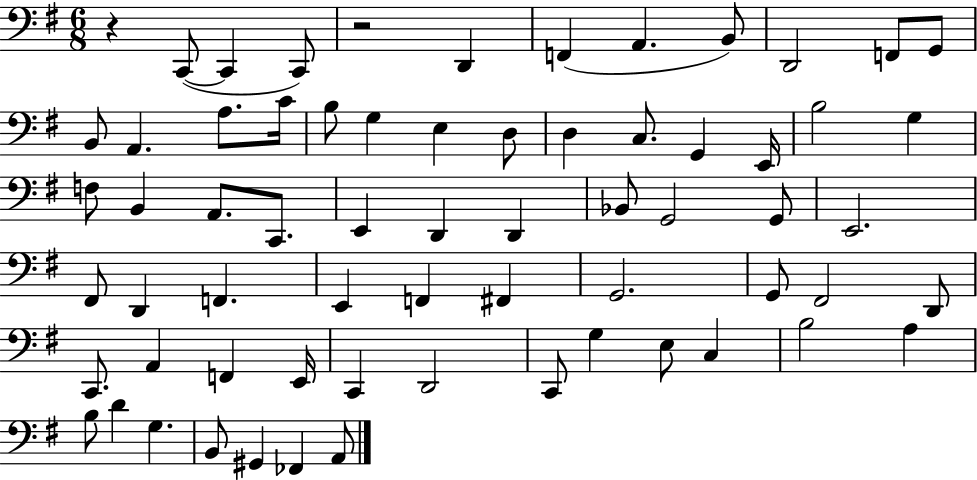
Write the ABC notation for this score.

X:1
T:
M:6/8
L:1/8
K:G clef=bass
z2 (C,,- C,,2 C,,) | z4 D,,2 | (=F,,2 A,,3 B,,) | D,,4 =F,, G,, |
B,, A,,3 A,3/2 C/2 | B, G,2 E,2 D, | D,2 C,3/2 G,,2 E,,/2 | B,4 G,2 |
=F, B,,2 A,,3/2 C,,3/2 | E,,2 D,,2 D,,2 | _B,, G,,4 G,, | E,,6 |
F,, D,,2 =F,,3 | E,,2 =F,,2 ^F,,2 | G,,6 | G,, F,,4 D,, |
C,,3/2 A,,2 =F,,2 E,,/2 | C,,2 D,,4 | C,, G,2 E, C,2 | B,4 A,2 |
B, D2 G,3 | B,, ^G,,2 _F,,2 A,, |]